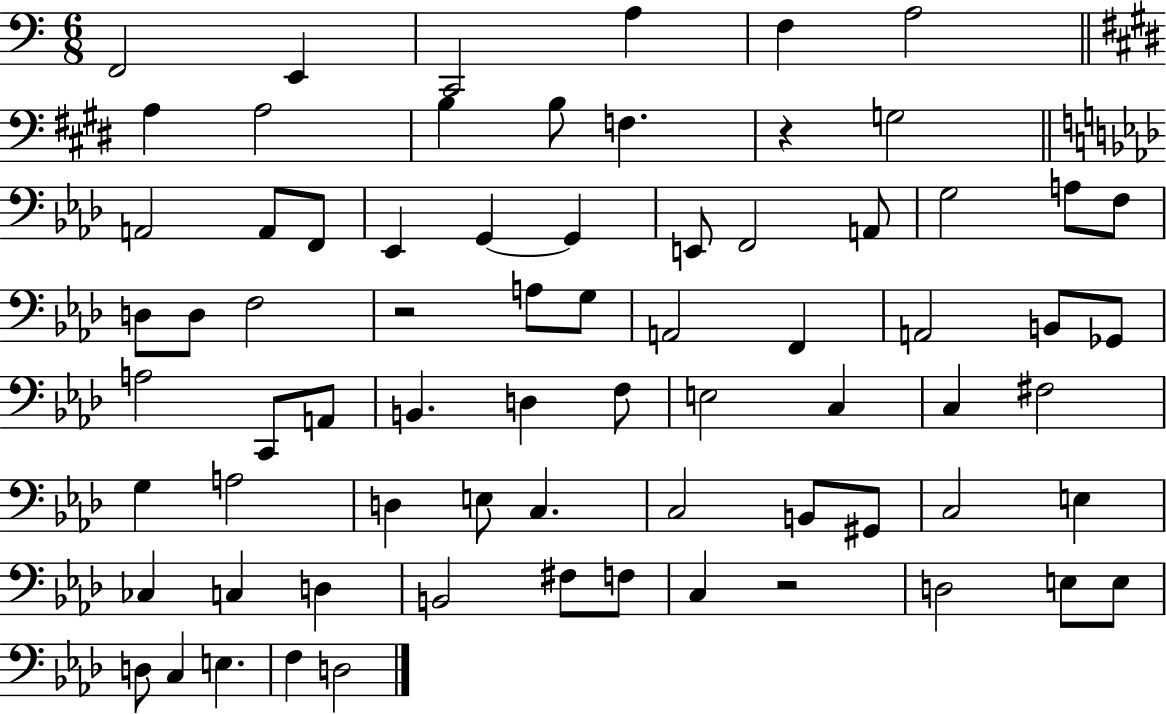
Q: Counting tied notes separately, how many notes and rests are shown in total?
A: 72